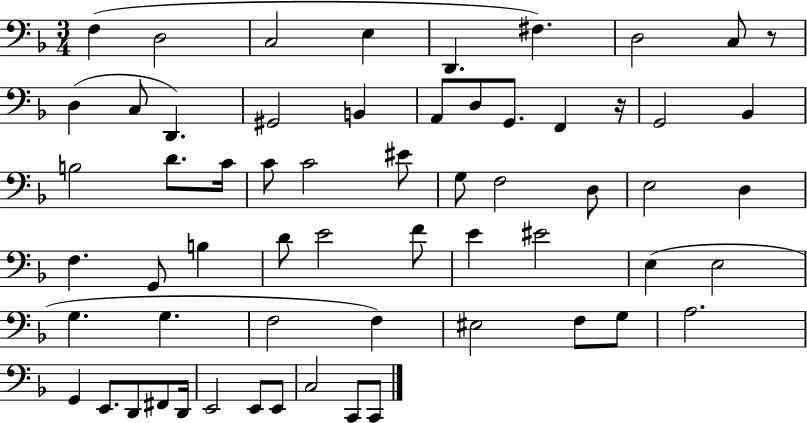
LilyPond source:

{
  \clef bass
  \numericTimeSignature
  \time 3/4
  \key f \major
  f4( d2 | c2 e4 | d,4. fis4.) | d2 c8 r8 | \break d4( c8 d,4.) | gis,2 b,4 | a,8 d8 g,8. f,4 r16 | g,2 bes,4 | \break b2 d'8. c'16 | c'8 c'2 eis'8 | g8 f2 d8 | e2 d4 | \break f4. g,8 b4 | d'8 e'2 f'8 | e'4 eis'2 | e4( e2 | \break g4. g4. | f2 f4) | eis2 f8 g8 | a2. | \break g,4 e,8. d,8 fis,8 d,16 | e,2 e,8 e,8 | c2 c,8 c,8 | \bar "|."
}